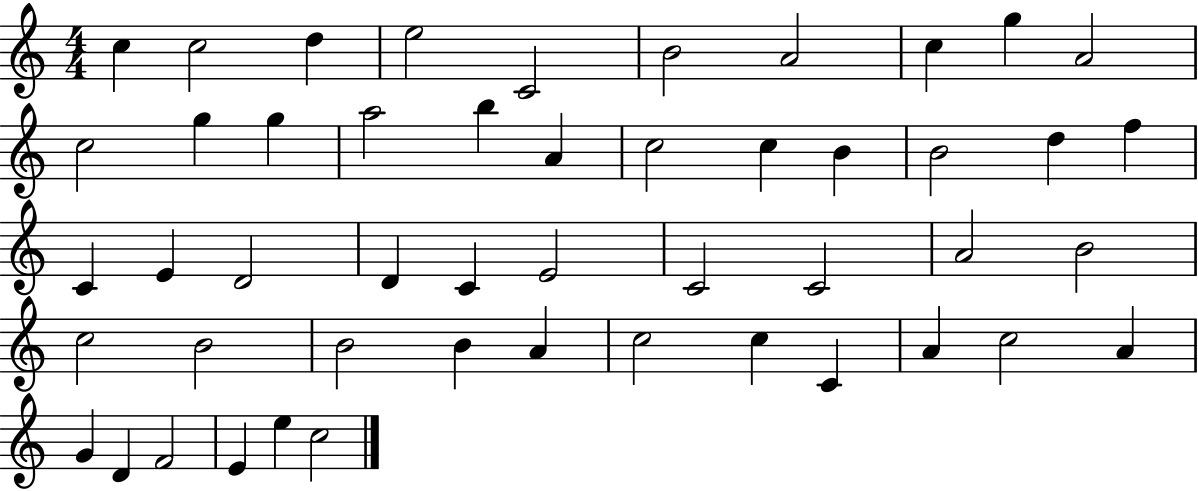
X:1
T:
M:4/4
L:1/8
K:C
c2 c4 d2 | e4 C4 | B4 A4 | c2 g2 A4 |
c4 g2 g2 | a4 b2 A2 | c4 c2 B2 | B4 d2 f2 |
C2 E2 D4 | D2 C2 E4 | C4 C4 | A4 B4 |
c4 B4 | B4 B2 A2 | c4 c2 C2 | A2 c4 A2 |
G2 D2 F4 | E2 e2 c4 |]